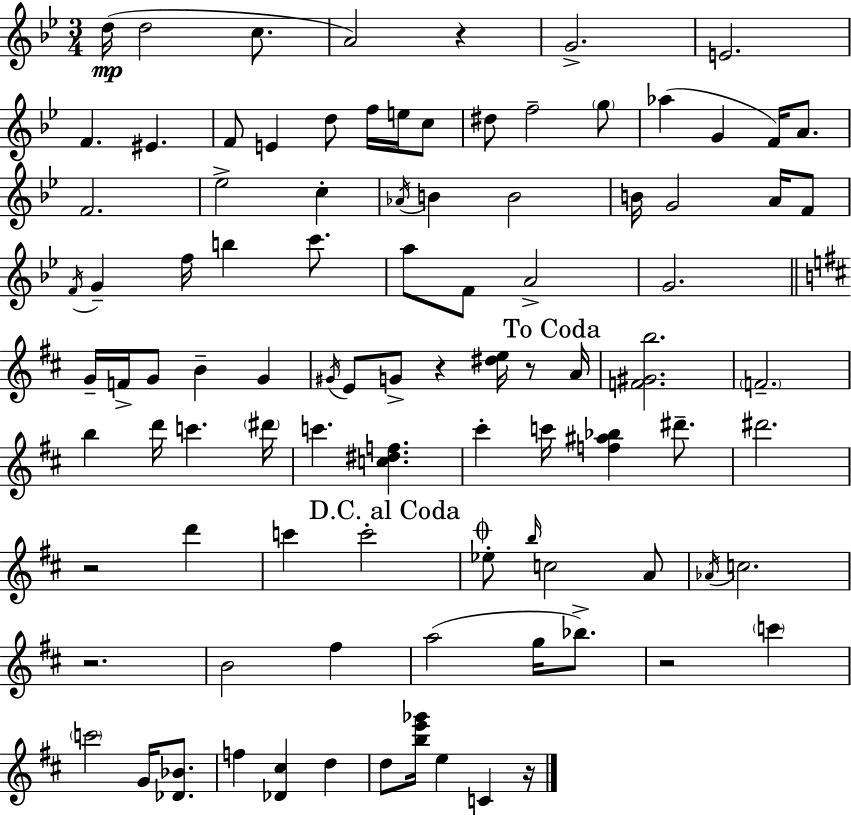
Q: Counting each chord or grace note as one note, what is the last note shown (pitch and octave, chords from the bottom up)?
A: C4